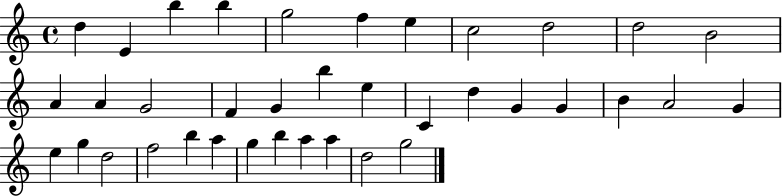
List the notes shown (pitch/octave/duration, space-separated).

D5/q E4/q B5/q B5/q G5/h F5/q E5/q C5/h D5/h D5/h B4/h A4/q A4/q G4/h F4/q G4/q B5/q E5/q C4/q D5/q G4/q G4/q B4/q A4/h G4/q E5/q G5/q D5/h F5/h B5/q A5/q G5/q B5/q A5/q A5/q D5/h G5/h